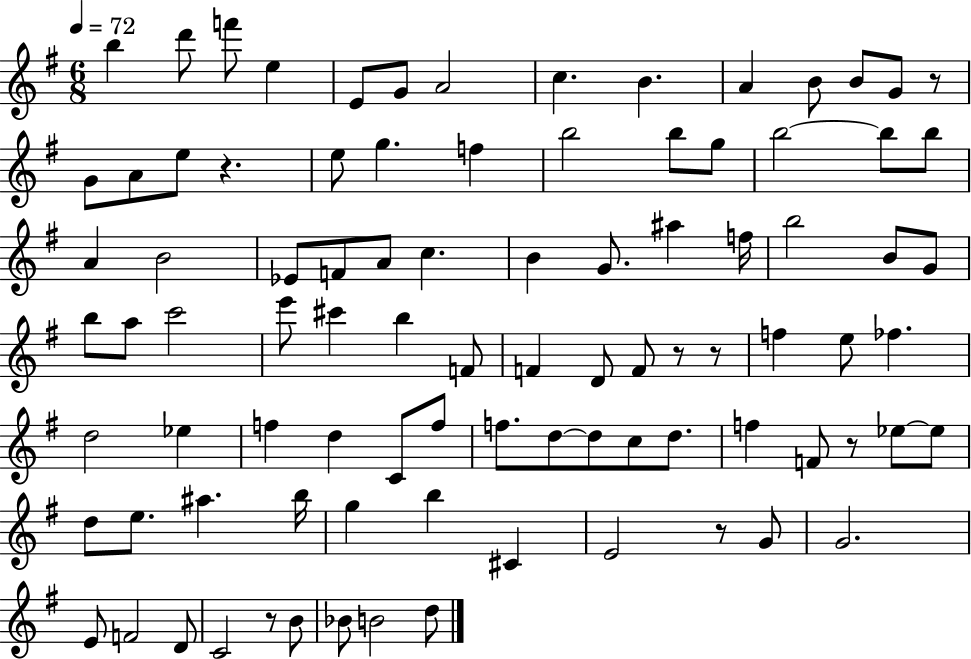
X:1
T:
M:6/8
L:1/8
Q:1/4=72
K:G
b2 d' =f' e2 | E G A4 | c3 B3 | A2 B B G z |
G A e z3 | e g3 =f2 | b4 b g | b4- b b |
A2 B4 | _E =F A c3 | B2 G3/2 ^a2 =f/2 | b4 B G |
b a c'4 | e' ^c'2 b2 =F | =F2 D =F z z | =f2 e _f3 |
d4 _e2 | =f2 d2 C =f | =f3/2 d- d c d3/2 | =f2 =F z _e- _e |
d e3/2 ^a3 b/2 | g2 b2 ^C2 | E4 z G | G6 |
E =F4 D | C4 z B | _B =B4 d |]